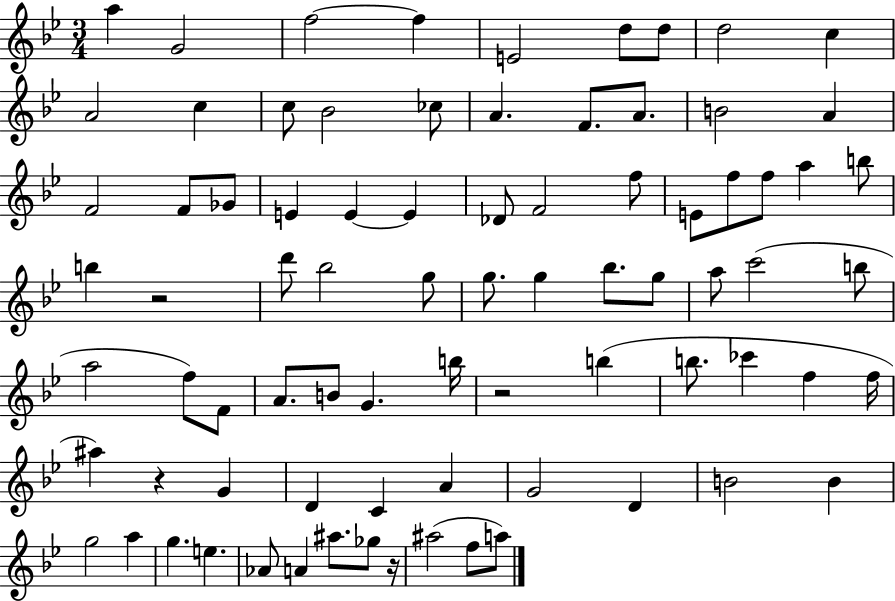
A5/q G4/h F5/h F5/q E4/h D5/e D5/e D5/h C5/q A4/h C5/q C5/e Bb4/h Cb5/e A4/q. F4/e. A4/e. B4/h A4/q F4/h F4/e Gb4/e E4/q E4/q E4/q Db4/e F4/h F5/e E4/e F5/e F5/e A5/q B5/e B5/q R/h D6/e Bb5/h G5/e G5/e. G5/q Bb5/e. G5/e A5/e C6/h B5/e A5/h F5/e F4/e A4/e. B4/e G4/q. B5/s R/h B5/q B5/e. Cb6/q F5/q F5/s A#5/q R/q G4/q D4/q C4/q A4/q G4/h D4/q B4/h B4/q G5/h A5/q G5/q. E5/q. Ab4/e A4/q A#5/e. Gb5/e R/s A#5/h F5/e A5/e